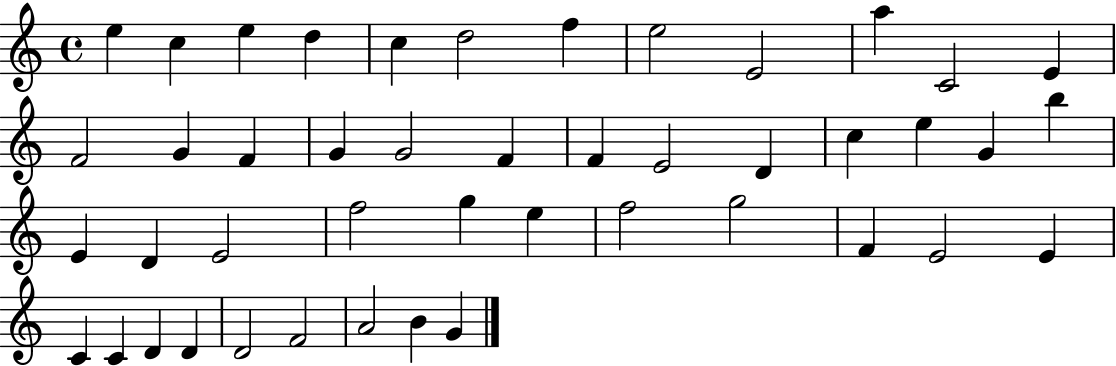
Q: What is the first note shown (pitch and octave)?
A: E5